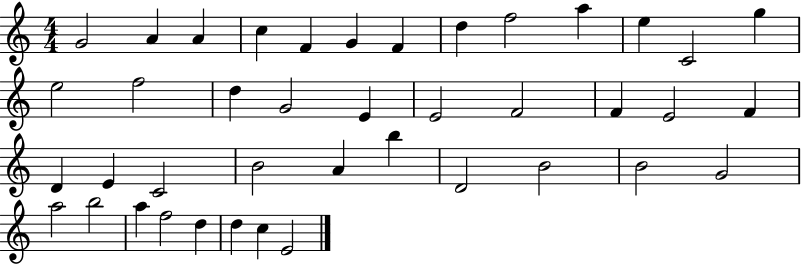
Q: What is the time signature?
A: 4/4